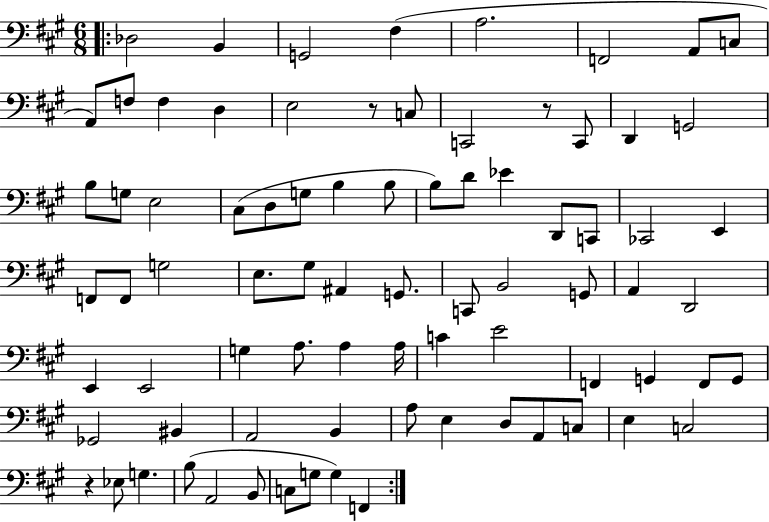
Db3/h B2/q G2/h F#3/q A3/h. F2/h A2/e C3/e A2/e F3/e F3/q D3/q E3/h R/e C3/e C2/h R/e C2/e D2/q G2/h B3/e G3/e E3/h C#3/e D3/e G3/e B3/q B3/e B3/e D4/e Eb4/q D2/e C2/e Cb2/h E2/q F2/e F2/e G3/h E3/e. G#3/e A#2/q G2/e. C2/e B2/h G2/e A2/q D2/h E2/q E2/h G3/q A3/e. A3/q A3/s C4/q E4/h F2/q G2/q F2/e G2/e Gb2/h B#2/q A2/h B2/q A3/e E3/q D3/e A2/e C3/e E3/q C3/h R/q Eb3/e G3/q. B3/e A2/h B2/e C3/e G3/e G3/q F2/q